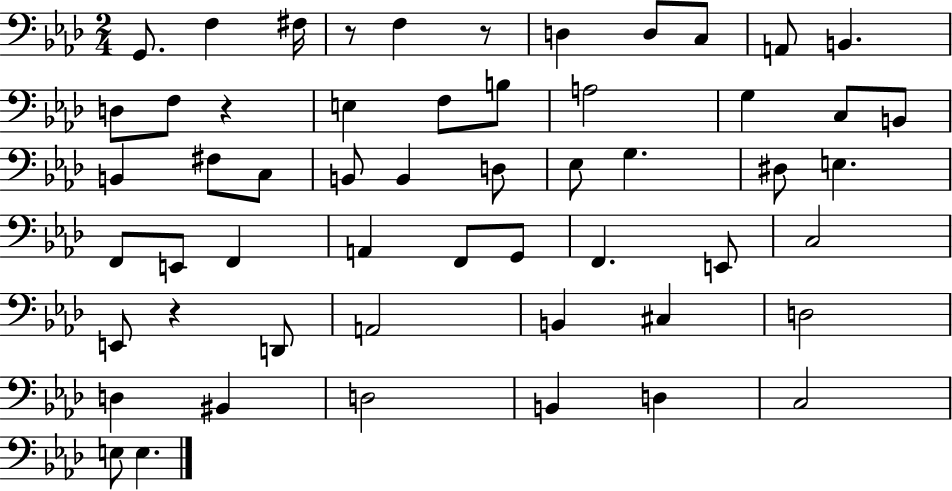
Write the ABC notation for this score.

X:1
T:
M:2/4
L:1/8
K:Ab clef=bass
G,,3/2 F,2 ^F,/2 | z F,2 z | =D,2 =D, C, | =A,, =B,,3 |
=D, F, z2 | =E,2 F, =B, | =A,4 | G,2 C, =B,, |
=B,,2 ^F, C, | =B,, =B,,2 =D, | E, G,3 | ^D, =E,3 |
F,, =E,, F,,2 | =A,,2 F,, G,, | F,,3 =E,, | C,4 |
=E,, z2 =D,, | =A,,4 | =B,,2 ^C,2 | =D,4 |
=D,2 ^B,,2 | =D,4 | =B,,2 =D,2 | C,4 |
=E, =E,3 |]